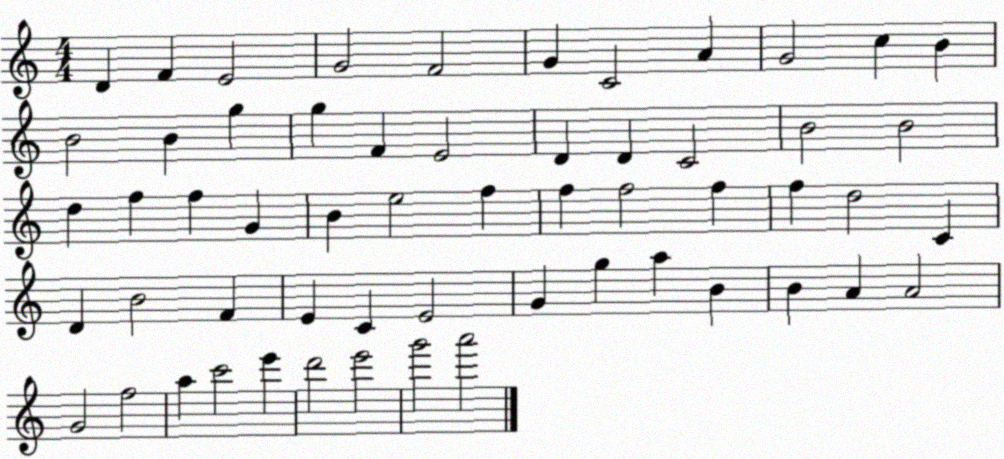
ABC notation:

X:1
T:
M:4/4
L:1/8
K:C
D2 F2 E4 | G4 F4 | G2 C4 A2 | G4 c2 B2 |
B4 B2 g2 | g2 F2 E4 | D2 D2 C4 | B4 B4 |
d2 f2 f2 G2 | B2 e4 f2 | f2 f4 f2 | f2 d4 C2 |
D2 B4 F2 | E2 C2 E4 | G2 g2 a2 B2 | B2 A2 A4 |
G4 f4 | a2 c'4 e'2 | d'4 e'4 | g'4 a'4 |]